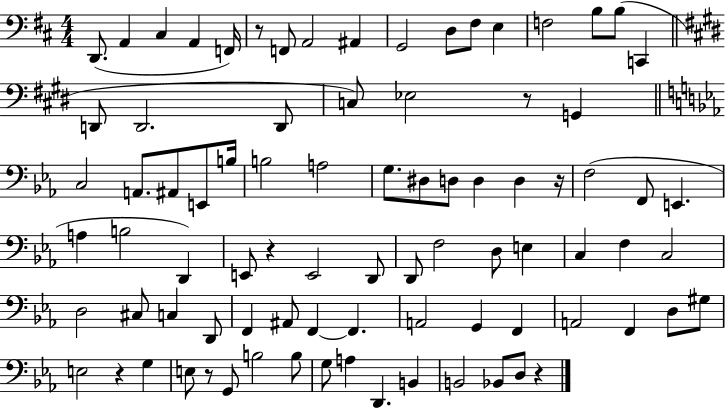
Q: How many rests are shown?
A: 7